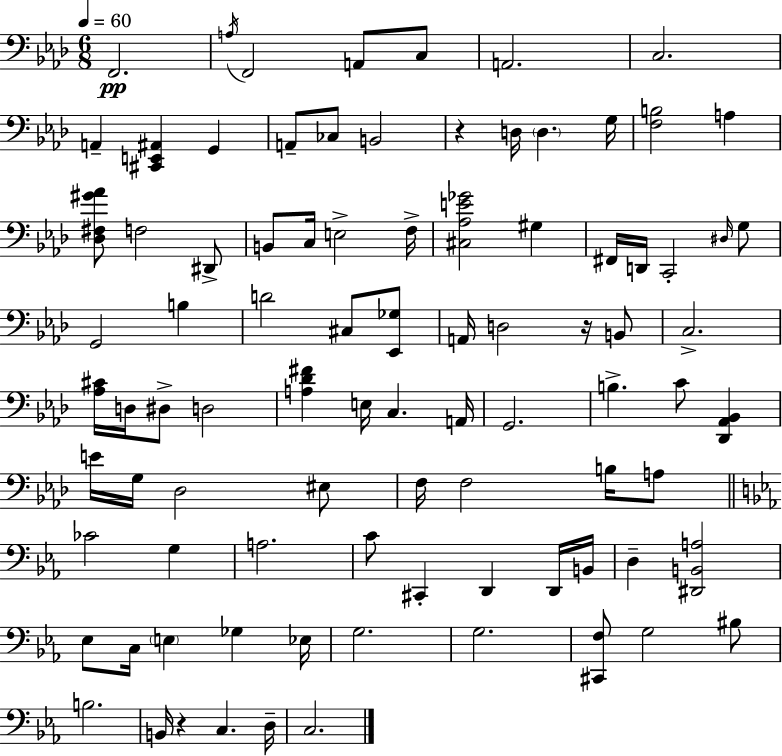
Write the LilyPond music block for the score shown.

{
  \clef bass
  \numericTimeSignature
  \time 6/8
  \key f \minor
  \tempo 4 = 60
  f,2.\pp | \acciaccatura { a16 } f,2 a,8 c8 | a,2. | c2. | \break a,4-- <cis, e, ais,>4 g,4 | a,8-- ces8 b,2 | r4 d16 \parenthesize d4. g16 | <f b>2 a4 | \break <des fis gis' aes'>8 f2 dis,8-> | b,8 c16 e2-> f16-> | <cis aes e' ges'>2 gis4 | fis,16 d,16 c,2-. \grace { dis16 } g8 | \break g,2 b4 | d'2 cis8 <ees, ges>8 | a,16 d2 r16 b,8 | c2.-> | \break <aes cis'>16 d16 dis8-> d2 | <a des' fis'>4 e16 c4. a,16 | g,2. | b4.-> c'8 <des, aes, bes,>4 | \break e'16 g16 des2 eis8 | f16 f2 b16 a8 | \bar "||" \break \key ees \major ces'2 g4 | a2. | c'8 cis,4-. d,4 d,16 b,16 | d4-- <dis, b, a>2 | \break ees8 c16 \parenthesize e4 ges4 ees16 | g2. | g2. | <cis, f>8 g2 bis8 | \break b2. | b,16 r4 c4. d16-- | c2. | \bar "|."
}